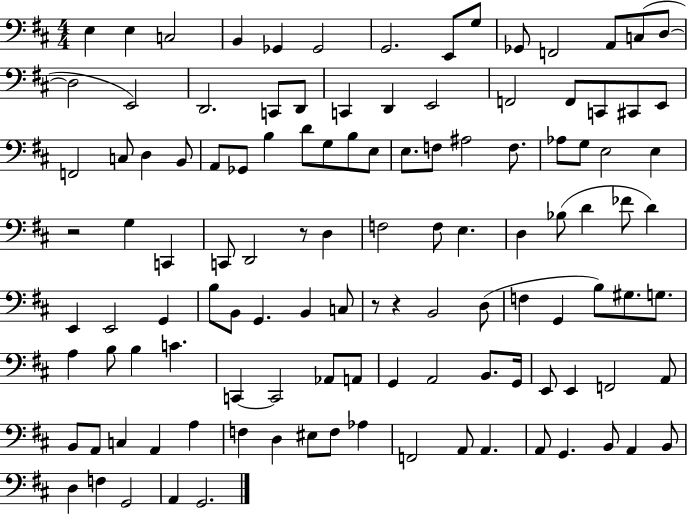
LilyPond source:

{
  \clef bass
  \numericTimeSignature
  \time 4/4
  \key d \major
  e4 e4 c2 | b,4 ges,4 ges,2 | g,2. e,8 g8 | ges,8 f,2 a,8 c8( d8~ | \break d2 e,2) | d,2. c,8 d,8 | c,4 d,4 e,2 | f,2 f,8 c,8 cis,8 e,8 | \break f,2 c8 d4 b,8 | a,8 ges,8 b4 d'8 g8 b8 e8 | e8. f8 ais2 f8. | aes8 g8 e2 e4 | \break r2 g4 c,4 | c,8 d,2 r8 d4 | f2 f8 e4. | d4 bes8( d'4 fes'8 d'4) | \break e,4 e,2 g,4 | b8 b,8 g,4. b,4 c8 | r8 r4 b,2 d8( | f4 g,4 b8) gis8. g8. | \break a4 b8 b4 c'4. | c,4~ c,2 aes,8 a,8 | g,4 a,2 b,8. g,16 | e,8 e,4 f,2 a,8 | \break b,8 a,8 c4 a,4 a4 | f4 d4 eis8 f8 aes4 | f,2 a,8 a,4. | a,8 g,4. b,8 a,4 b,8 | \break d4 f4 g,2 | a,4 g,2. | \bar "|."
}